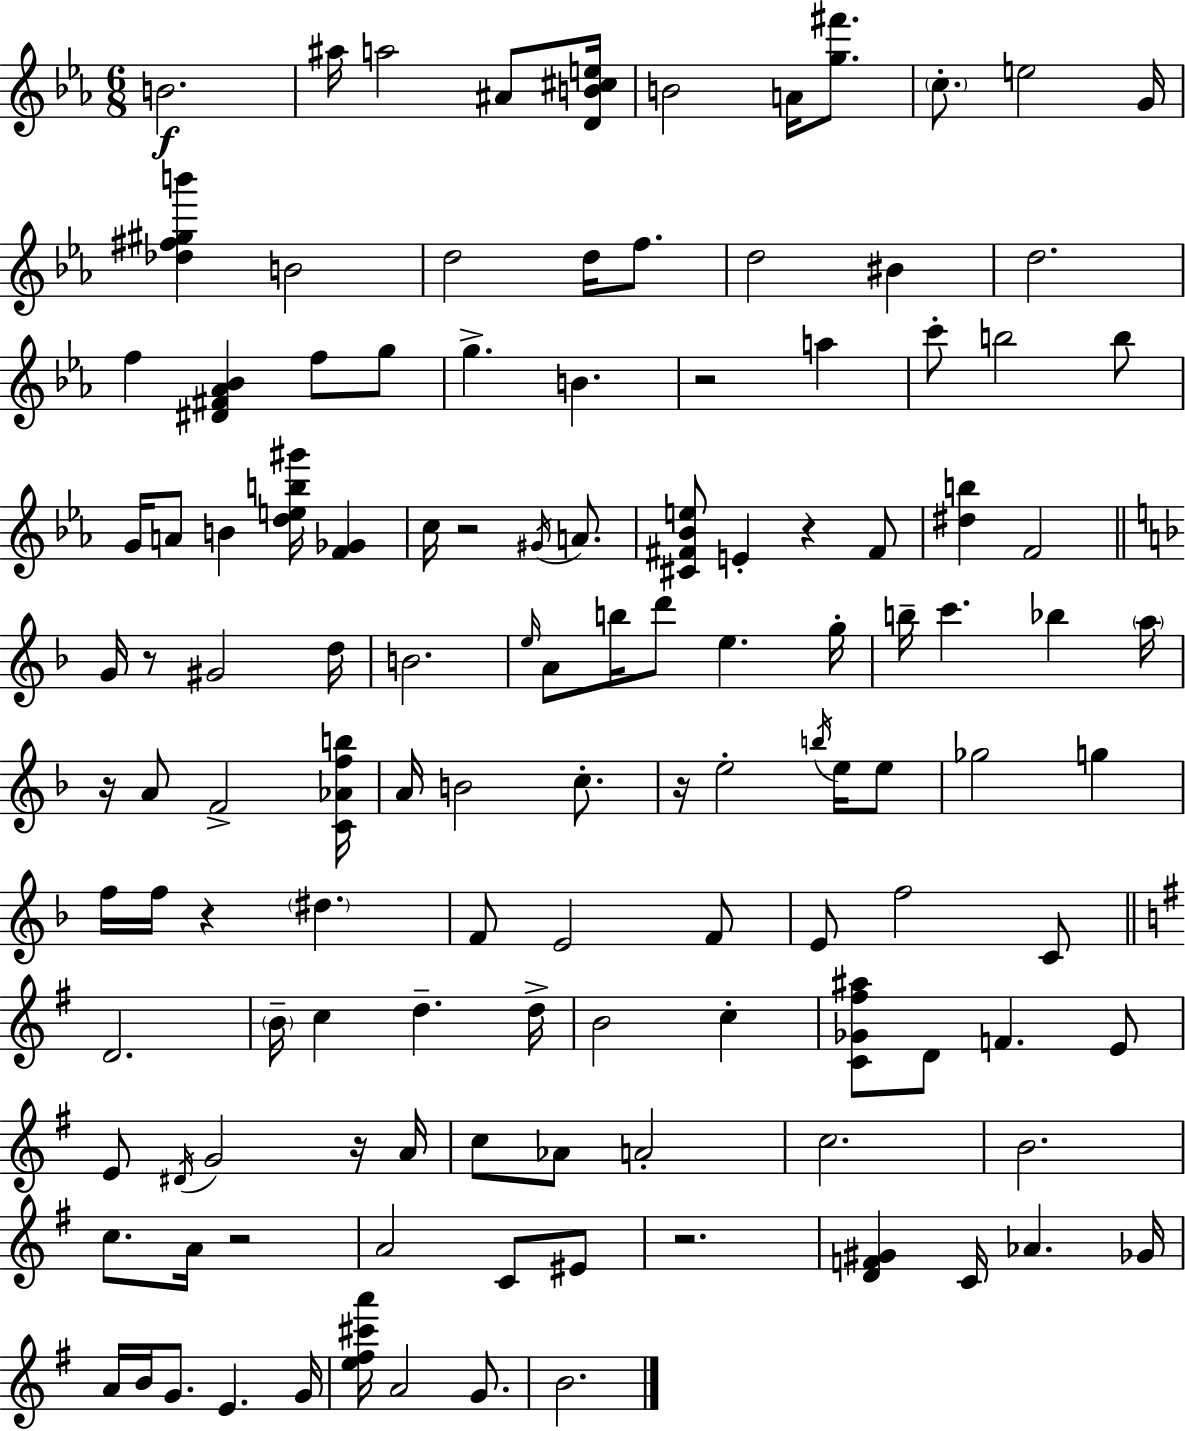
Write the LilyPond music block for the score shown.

{
  \clef treble
  \numericTimeSignature
  \time 6/8
  \key c \minor
  b'2.\f | ais''16 a''2 ais'8 <d' b' cis'' e''>16 | b'2 a'16 <g'' fis'''>8. | \parenthesize c''8.-. e''2 g'16 | \break <des'' fis'' gis'' b'''>4 b'2 | d''2 d''16 f''8. | d''2 bis'4 | d''2. | \break f''4 <dis' fis' aes' bes'>4 f''8 g''8 | g''4.-> b'4. | r2 a''4 | c'''8-. b''2 b''8 | \break g'16 a'8 b'4 <d'' e'' b'' gis'''>16 <f' ges'>4 | c''16 r2 \acciaccatura { gis'16 } a'8. | <cis' fis' bes' e''>8 e'4-. r4 fis'8 | <dis'' b''>4 f'2 | \break \bar "||" \break \key d \minor g'16 r8 gis'2 d''16 | b'2. | \grace { e''16 } a'8 b''16 d'''8 e''4. g''16-. | b''16-- c'''4. bes''4 \parenthesize a''16 | \break r16 a'8 f'2-> <c' aes' f'' b''>16 | a'16 b'2 c''8.-. | r16 e''2-. \acciaccatura { b''16 } e''16 e''8 | ges''2 g''4 | \break f''16 f''16 r4 \parenthesize dis''4. | f'8 e'2 f'8 | e'8 f''2 c'8 | \bar "||" \break \key e \minor d'2. | \parenthesize b'16-- c''4 d''4.-- d''16-> | b'2 c''4-. | <c' ges' fis'' ais''>8 d'8 f'4. e'8 | \break e'8 \acciaccatura { dis'16 } g'2 r16 a'16 | c''8 aes'8 a'2-. | c''2. | b'2. | \break c''8. a'16 r2 | a'2 c'8 eis'8 | r2. | <d' f' gis'>4 c'16 aes'4. ges'16 | \break a'16 b'16 g'8. e'4. g'16 | <e'' fis'' cis''' a'''>16 a'2 g'8. | b'2. | \bar "|."
}